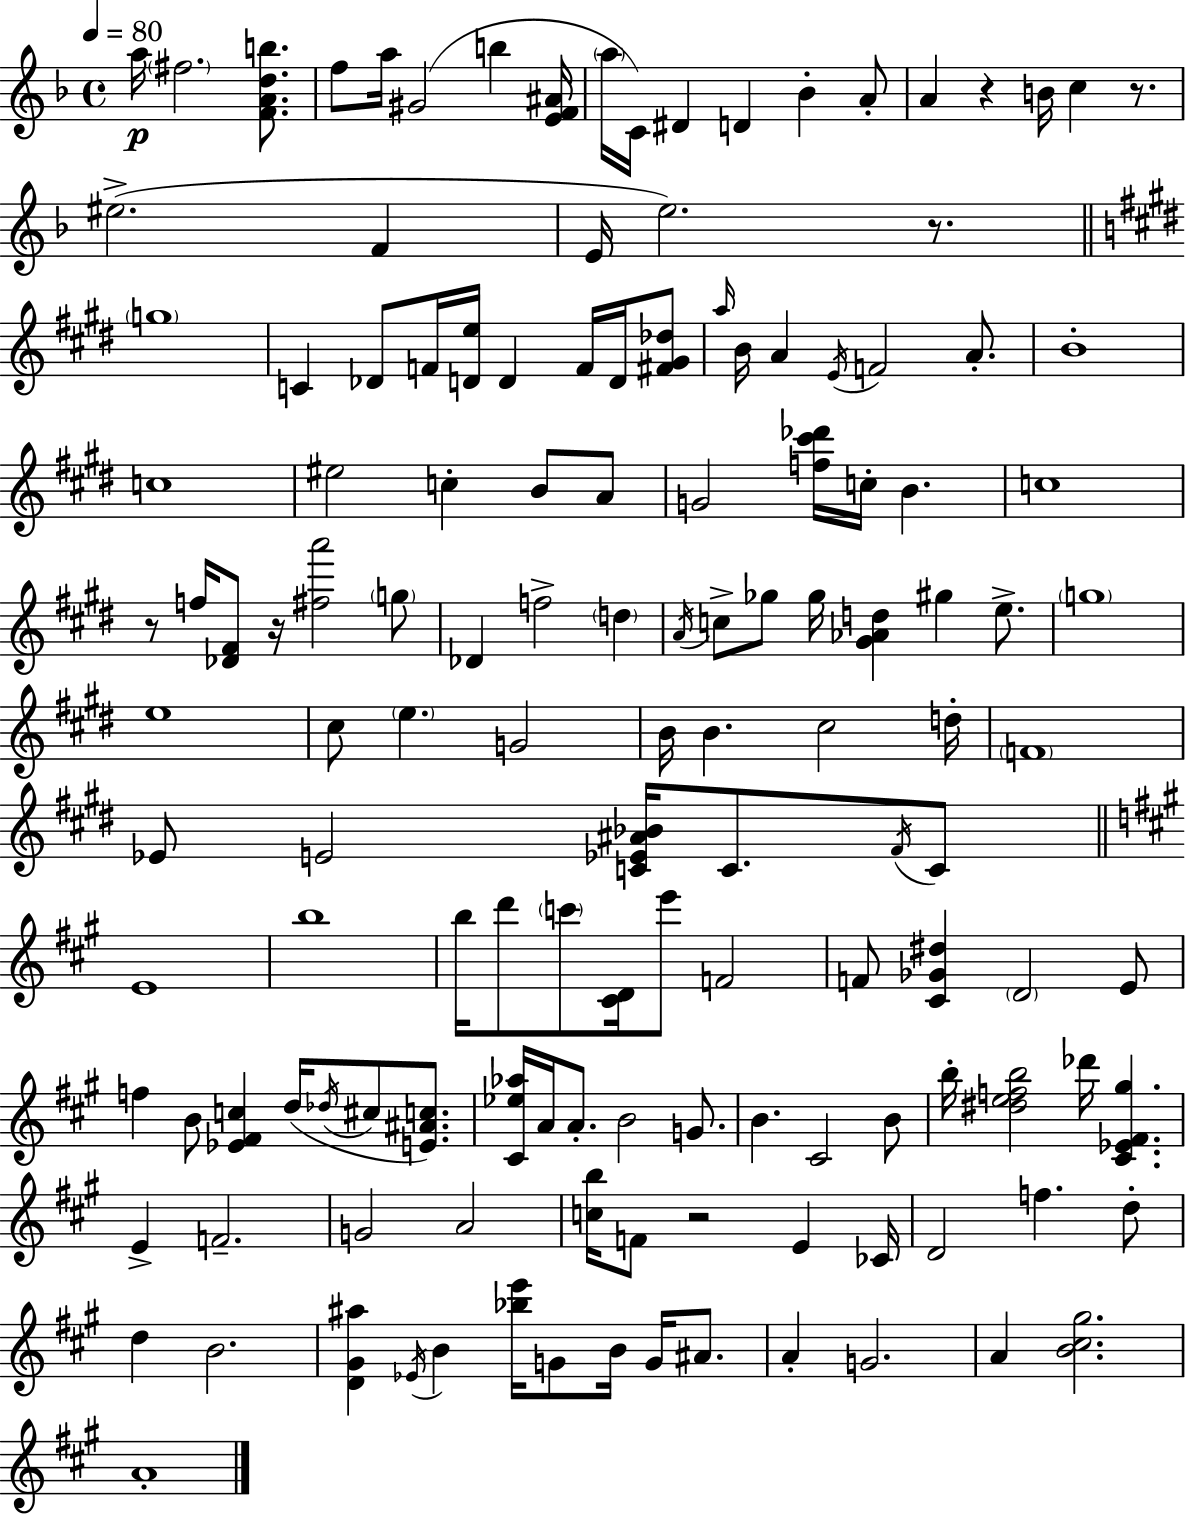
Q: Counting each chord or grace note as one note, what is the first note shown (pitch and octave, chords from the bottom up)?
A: A5